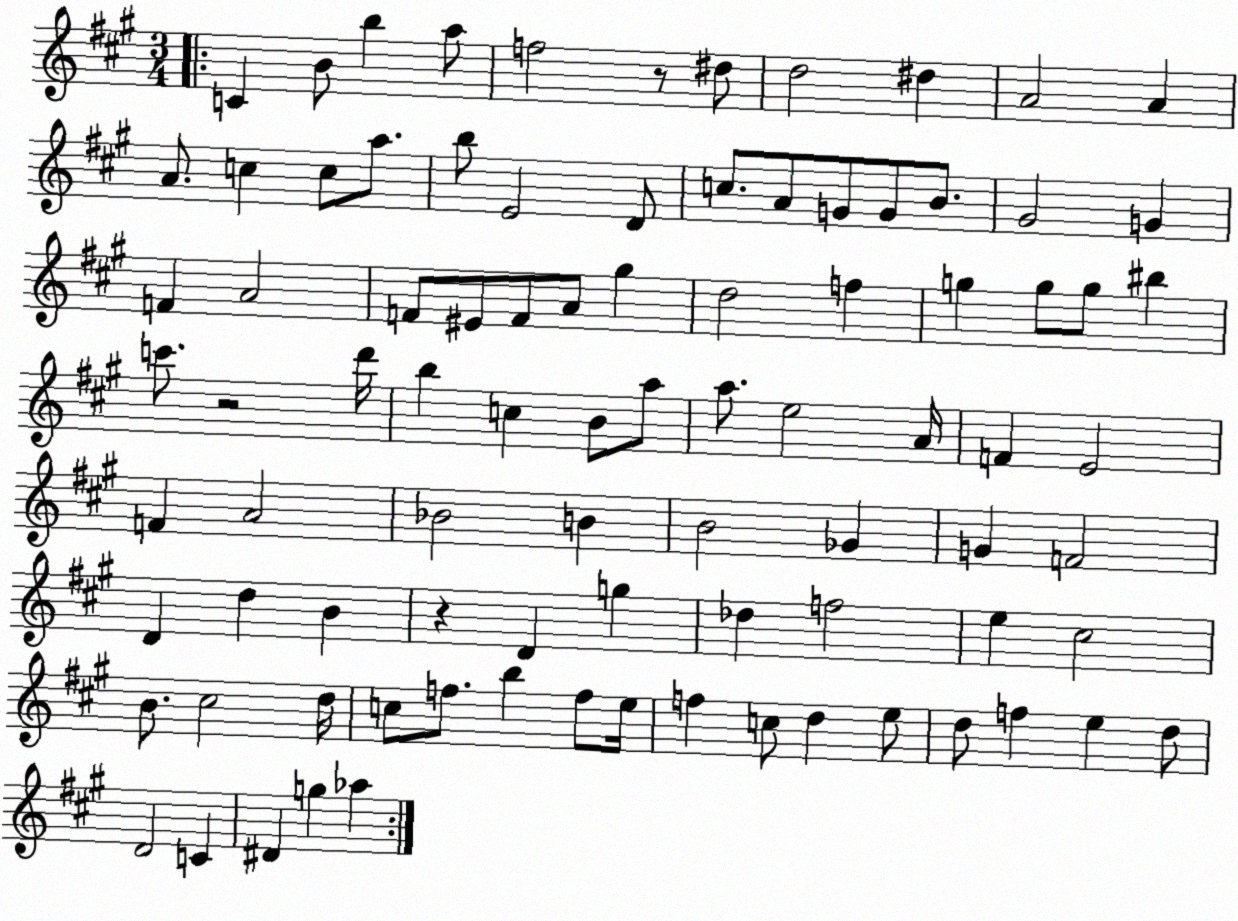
X:1
T:
M:3/4
L:1/8
K:A
|: =C2 B b2 a | =f4 z ^d | d4 ^d2 | A4 A2 |
A3/2 =c2 =c a3/2 | b E4 D | =c3/2 A =G =G B3/2 | G4 =G2 |
=F2 A4 | =F ^E =F A g2 | d4 =f2 | =g2 =g =g ^b2 |
=c'3/2 z4 d'/2 | b2 =c2 B a | a3/2 e4 A/2 | =F2 E4 |
=F2 A4 | _B4 =B2 | B4 _G2 | =G2 =F4 |
D2 d2 B2 | z2 D2 =g2 | _d2 =f4 | e2 c4 |
B3/2 c4 d/2 | =c =f3/2 b2 =f e/2 | =f2 =c d2 e | d =f2 e2 d |
D4 =C2 | ^D2 =g2 _a2 :|